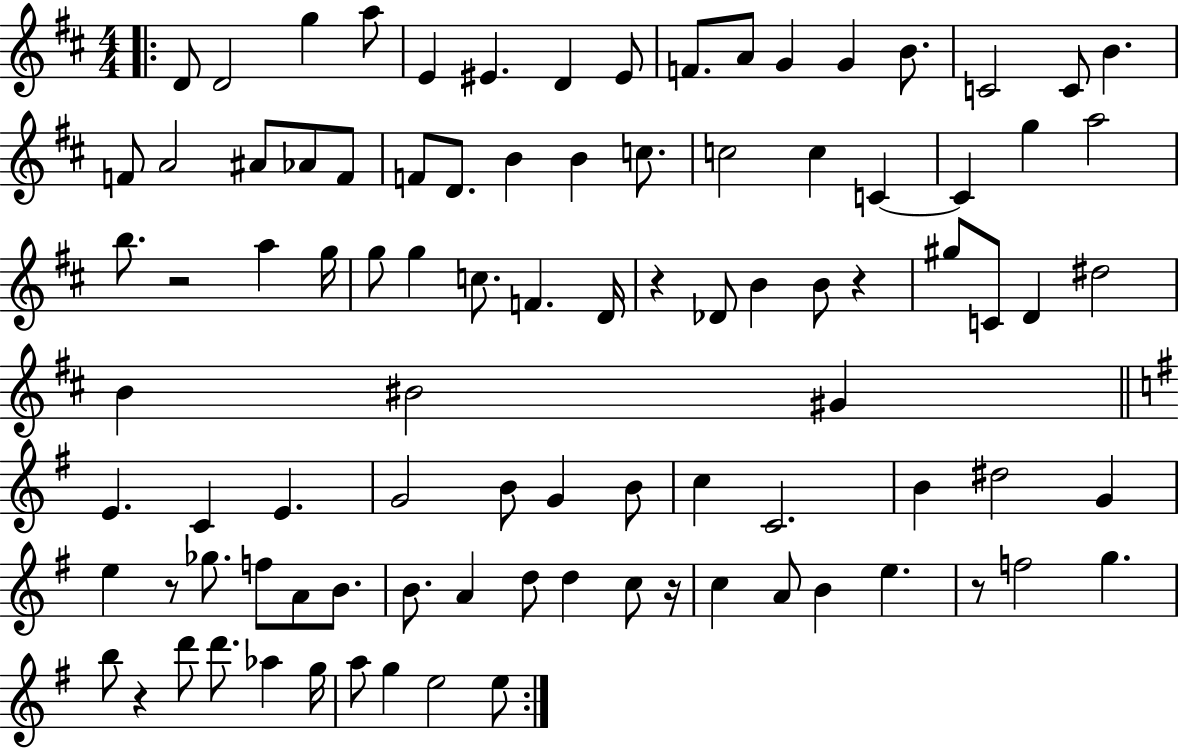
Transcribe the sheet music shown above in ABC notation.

X:1
T:
M:4/4
L:1/8
K:D
|: D D4 g2 a | E2 ^E3 D2 ^E | =F3/2 A G2 G2 B3/2 | =C4 =C B3 |
=F A4 ^A _A =F | =F D3/2 B2 B2 =c3/2 | =c4 =c2 =C2- | =C2 g2 a4 |
b3/2 z4 a2 g/2 | g g2 =c3/2 =F3 D/2 | z2 _D B2 B z2 | ^g =C D2 ^d4 |
B2 ^B4 ^G2 ||
K:G
E3 C2 E3 | G4 B G2 B | c2 C6 | B2 ^d4 G2 |
e2 z _g3/2 =f A B3/2 | B3/2 A2 d d2 c z/2 | c2 A B2 e3 | z =f4 g3 |
b z2 d' d'3/2 _a2 g/2 | a g2 e4 e :|